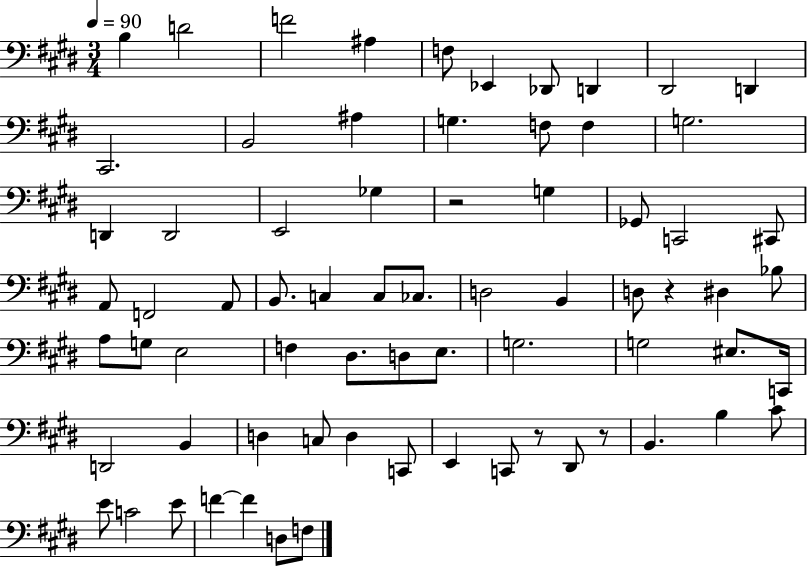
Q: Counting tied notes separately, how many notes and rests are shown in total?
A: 71